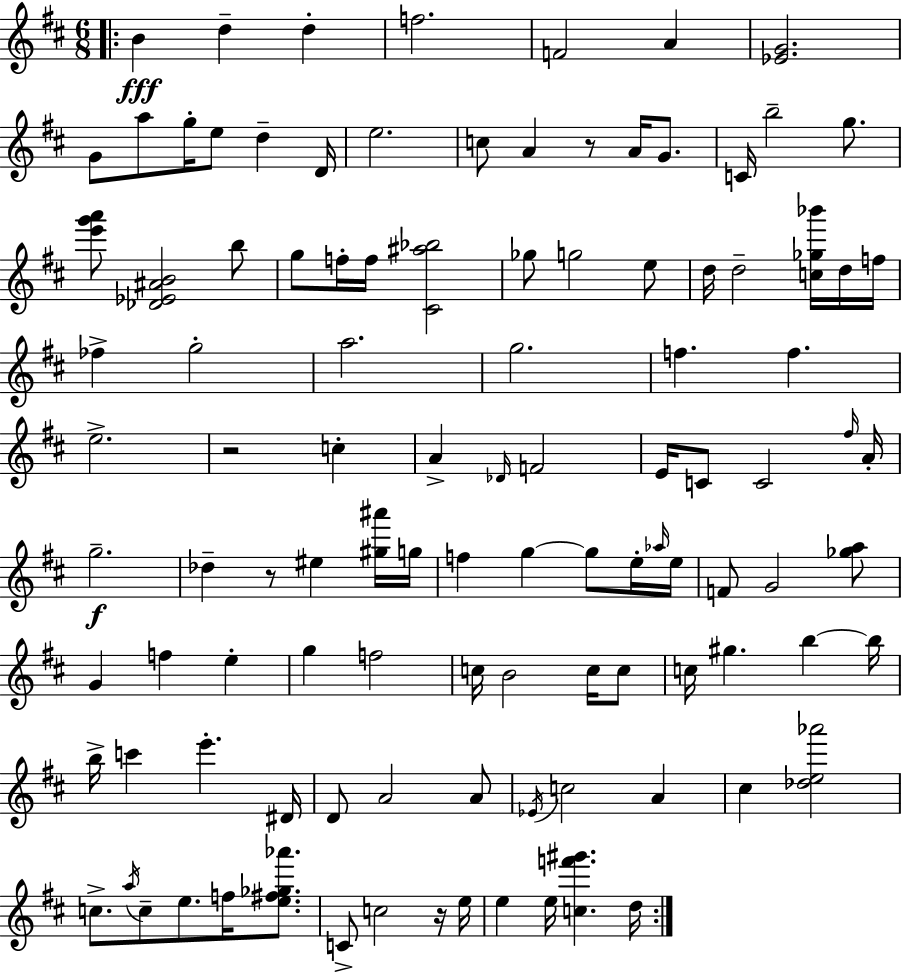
{
  \clef treble
  \numericTimeSignature
  \time 6/8
  \key d \major
  \repeat volta 2 { \bar ".|:" b'4\fff d''4-- d''4-. | f''2. | f'2 a'4 | <ees' g'>2. | \break g'8 a''8 g''16-. e''8 d''4-- d'16 | e''2. | c''8 a'4 r8 a'16 g'8. | c'16 b''2-- g''8. | \break <e''' g''' a'''>8 <des' ees' ais' b'>2 b''8 | g''8 f''16-. f''16 <cis' ais'' bes''>2 | ges''8 g''2 e''8 | d''16 d''2-- <c'' ges'' bes'''>16 d''16 f''16 | \break fes''4-> g''2-. | a''2. | g''2. | f''4. f''4. | \break e''2.-> | r2 c''4-. | a'4-> \grace { des'16 } f'2 | e'16 c'8 c'2 \grace { fis''16 } a'16-. | \break g''2.--\f | des''4-- r8 eis''4 <gis'' ais'''>16 g''16 | f''4 g''4~ g''8 e''16-. \grace { aes''16 } e''16 | f'8 g'2 <ges'' a''>8 | \break g'4 f''4 e''4-. | g''4 f''2 | c''16 b'2 c''16 c''8 | c''16 gis''4. b''4~ b''16 | \break b''16-> c'''4 e'''4.-. dis'16 | d'8 a'2 a'8 | \acciaccatura { ees'16 } c''2 a'4 | cis''4 <des'' e'' aes'''>2 | \break c''8.-> \acciaccatura { a''16 } c''8-- e''8. f''16 <e'' fis'' ges'' aes'''>8. | c'8-> c''2 r16 e''16 | e''4 e''16 <c'' f''' gis'''>4. d''16 | }
}